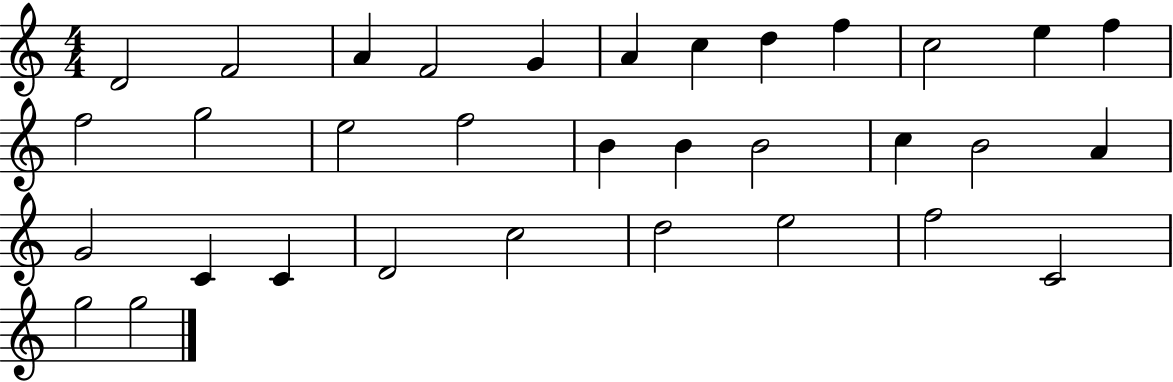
{
  \clef treble
  \numericTimeSignature
  \time 4/4
  \key c \major
  d'2 f'2 | a'4 f'2 g'4 | a'4 c''4 d''4 f''4 | c''2 e''4 f''4 | \break f''2 g''2 | e''2 f''2 | b'4 b'4 b'2 | c''4 b'2 a'4 | \break g'2 c'4 c'4 | d'2 c''2 | d''2 e''2 | f''2 c'2 | \break g''2 g''2 | \bar "|."
}